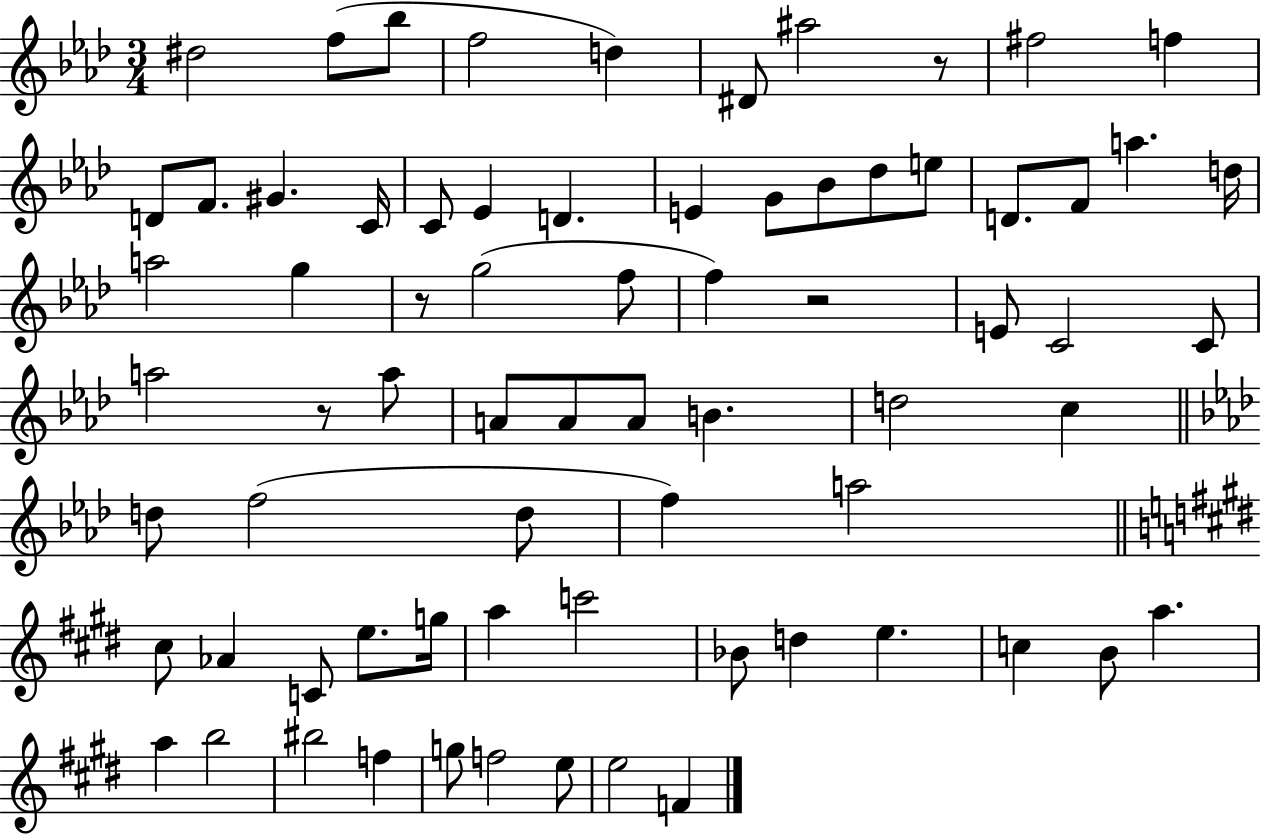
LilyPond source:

{
  \clef treble
  \numericTimeSignature
  \time 3/4
  \key aes \major
  dis''2 f''8( bes''8 | f''2 d''4) | dis'8 ais''2 r8 | fis''2 f''4 | \break d'8 f'8. gis'4. c'16 | c'8 ees'4 d'4. | e'4 g'8 bes'8 des''8 e''8 | d'8. f'8 a''4. d''16 | \break a''2 g''4 | r8 g''2( f''8 | f''4) r2 | e'8 c'2 c'8 | \break a''2 r8 a''8 | a'8 a'8 a'8 b'4. | d''2 c''4 | \bar "||" \break \key f \minor d''8 f''2( d''8 | f''4) a''2 | \bar "||" \break \key e \major cis''8 aes'4 c'8 e''8. g''16 | a''4 c'''2 | bes'8 d''4 e''4. | c''4 b'8 a''4. | \break a''4 b''2 | bis''2 f''4 | g''8 f''2 e''8 | e''2 f'4 | \break \bar "|."
}